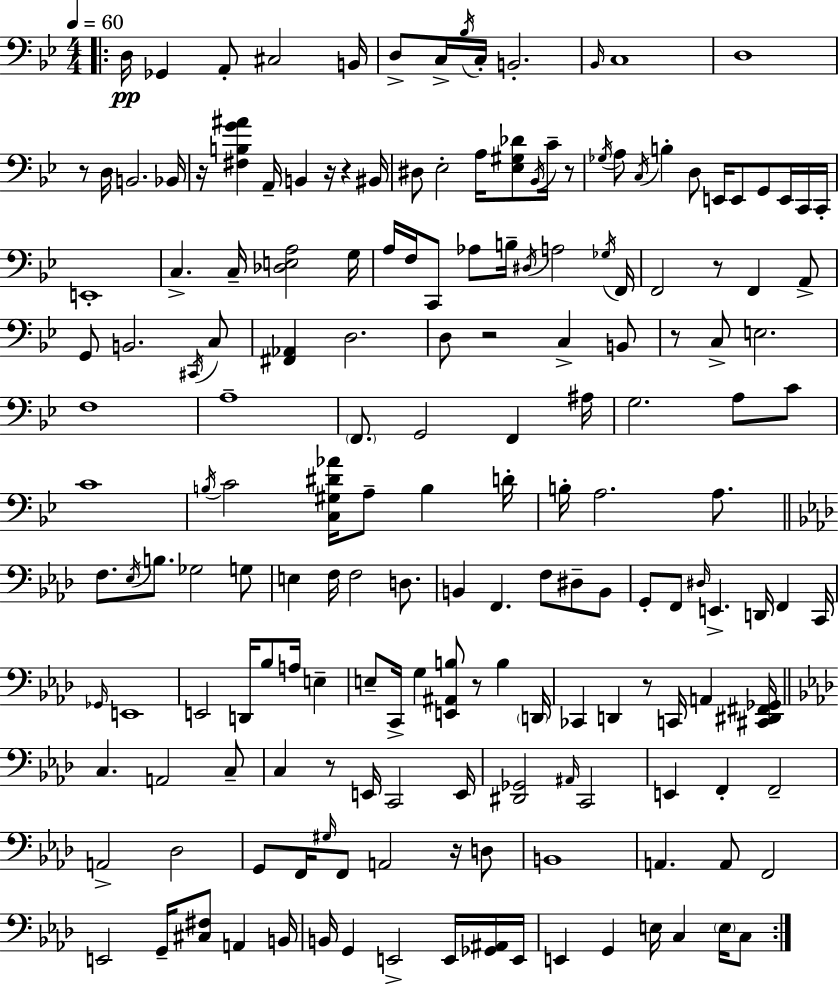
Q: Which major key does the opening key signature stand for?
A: Bb major